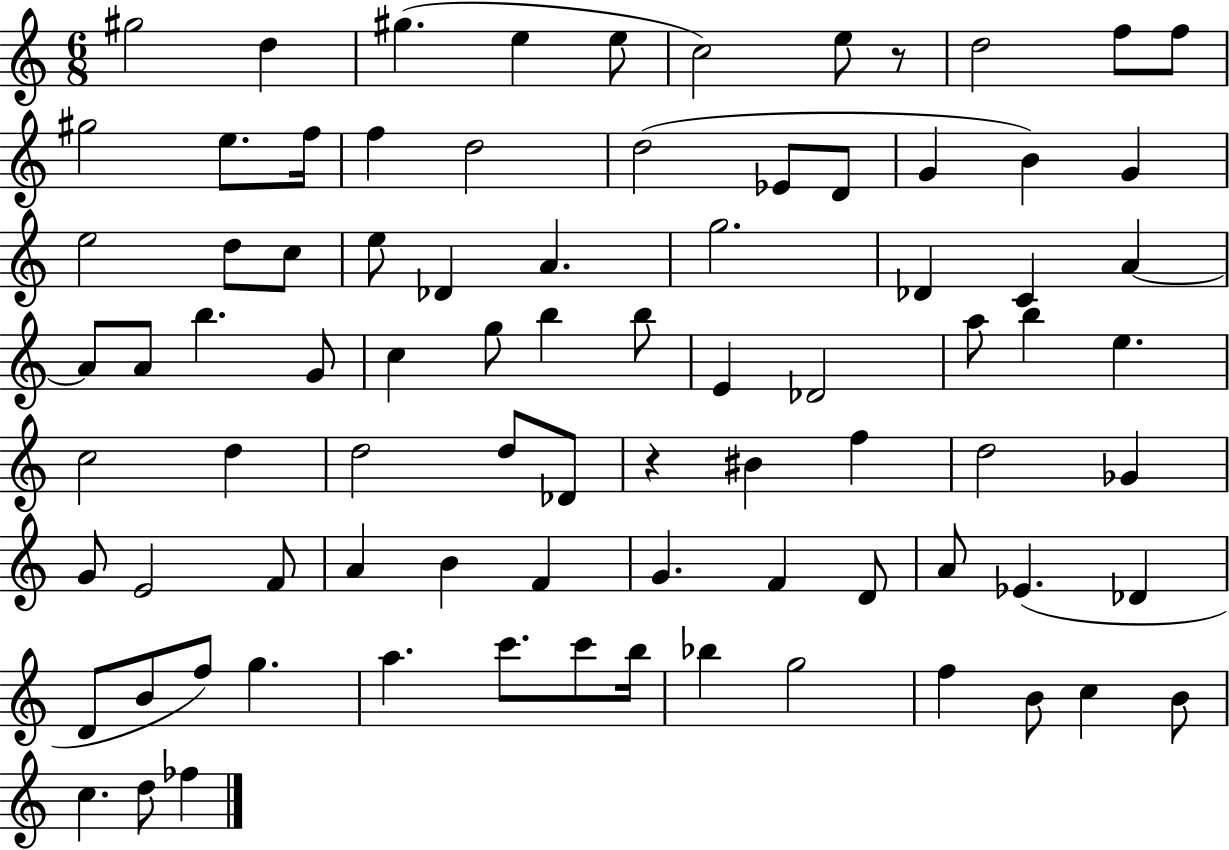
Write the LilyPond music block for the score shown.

{
  \clef treble
  \numericTimeSignature
  \time 6/8
  \key c \major
  gis''2 d''4 | gis''4.( e''4 e''8 | c''2) e''8 r8 | d''2 f''8 f''8 | \break gis''2 e''8. f''16 | f''4 d''2 | d''2( ees'8 d'8 | g'4 b'4) g'4 | \break e''2 d''8 c''8 | e''8 des'4 a'4. | g''2. | des'4 c'4 a'4~ | \break a'8 a'8 b''4. g'8 | c''4 g''8 b''4 b''8 | e'4 des'2 | a''8 b''4 e''4. | \break c''2 d''4 | d''2 d''8 des'8 | r4 bis'4 f''4 | d''2 ges'4 | \break g'8 e'2 f'8 | a'4 b'4 f'4 | g'4. f'4 d'8 | a'8 ees'4.( des'4 | \break d'8 b'8 f''8) g''4. | a''4. c'''8. c'''8 b''16 | bes''4 g''2 | f''4 b'8 c''4 b'8 | \break c''4. d''8 fes''4 | \bar "|."
}